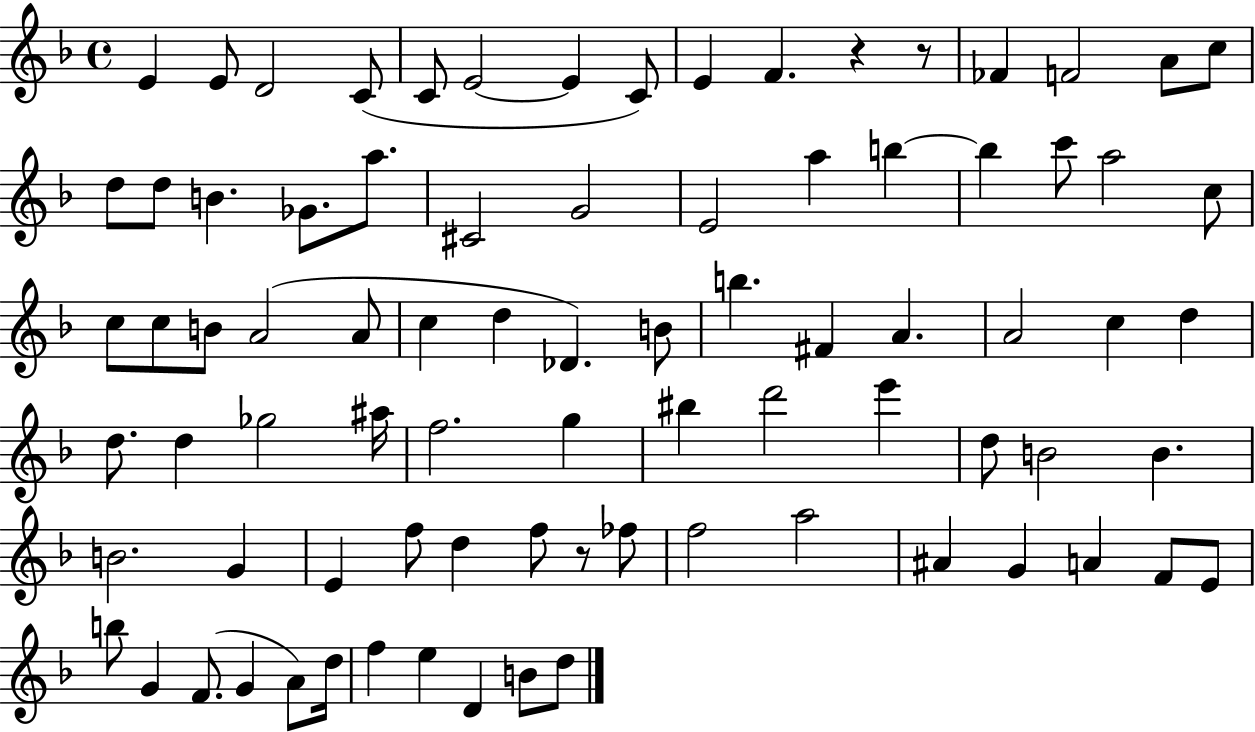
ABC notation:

X:1
T:
M:C
L:1/8
K:F
E2 E D4 (C | C E4- E2 C) | E2 F3 z2 z | _F2 =F4 A c |
d d =B3 _G3/2 a3/2 | ^C4 G4 | E4 a2 =b2- | =b2 c' a4 c |
c c =B (A4 A | c2 d2 _D3) =B | =b3 ^F2 A3 | A4 c2 d2 |
d3/2 d2 _g4 ^a/2 | f6 g2 | ^b2 d'4 e'2 | d =B4 =B3 |
=B6 G2 | E2 f d2 f z _f | f4 a4 | ^A2 G2 =A2 F E |
=b G2 (F3/2 G2 A) d/2 | f2 e2 D2 =B d |]